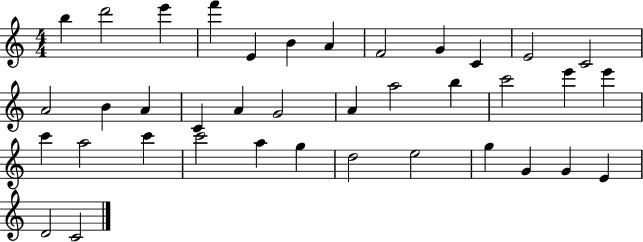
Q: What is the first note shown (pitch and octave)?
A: B5